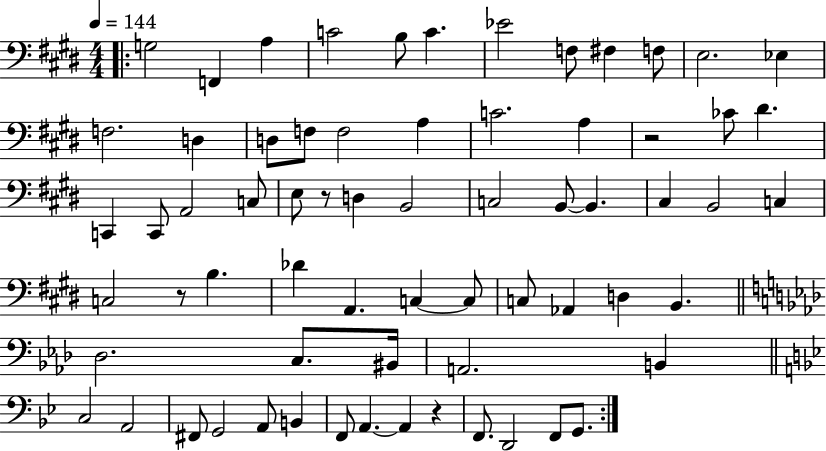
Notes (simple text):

G3/h F2/q A3/q C4/h B3/e C4/q. Eb4/h F3/e F#3/q F3/e E3/h. Eb3/q F3/h. D3/q D3/e F3/e F3/h A3/q C4/h. A3/q R/h Cb4/e D#4/q. C2/q C2/e A2/h C3/e E3/e R/e D3/q B2/h C3/h B2/e B2/q. C#3/q B2/h C3/q C3/h R/e B3/q. Db4/q A2/q. C3/q C3/e C3/e Ab2/q D3/q B2/q. Db3/h. C3/e. B#2/s A2/h. B2/q C3/h A2/h F#2/e G2/h A2/e B2/q F2/e A2/q. A2/q R/q F2/e. D2/h F2/e G2/e.